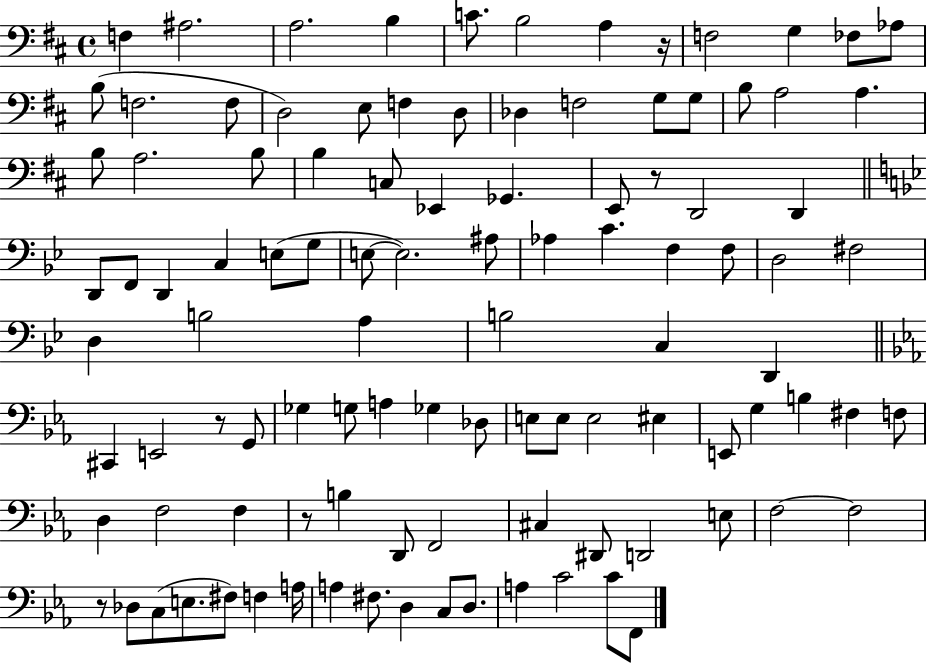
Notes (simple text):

F3/q A#3/h. A3/h. B3/q C4/e. B3/h A3/q R/s F3/h G3/q Fb3/e Ab3/e B3/e F3/h. F3/e D3/h E3/e F3/q D3/e Db3/q F3/h G3/e G3/e B3/e A3/h A3/q. B3/e A3/h. B3/e B3/q C3/e Eb2/q Gb2/q. E2/e R/e D2/h D2/q D2/e F2/e D2/q C3/q E3/e G3/e E3/e E3/h. A#3/e Ab3/q C4/q. F3/q F3/e D3/h F#3/h D3/q B3/h A3/q B3/h C3/q D2/q C#2/q E2/h R/e G2/e Gb3/q G3/e A3/q Gb3/q Db3/e E3/e E3/e E3/h E#3/q E2/e G3/q B3/q F#3/q F3/e D3/q F3/h F3/q R/e B3/q D2/e F2/h C#3/q D#2/e D2/h E3/e F3/h F3/h R/e Db3/e C3/e E3/e. F#3/e F3/q A3/s A3/q F#3/e. D3/q C3/e D3/e. A3/q C4/h C4/e F2/e